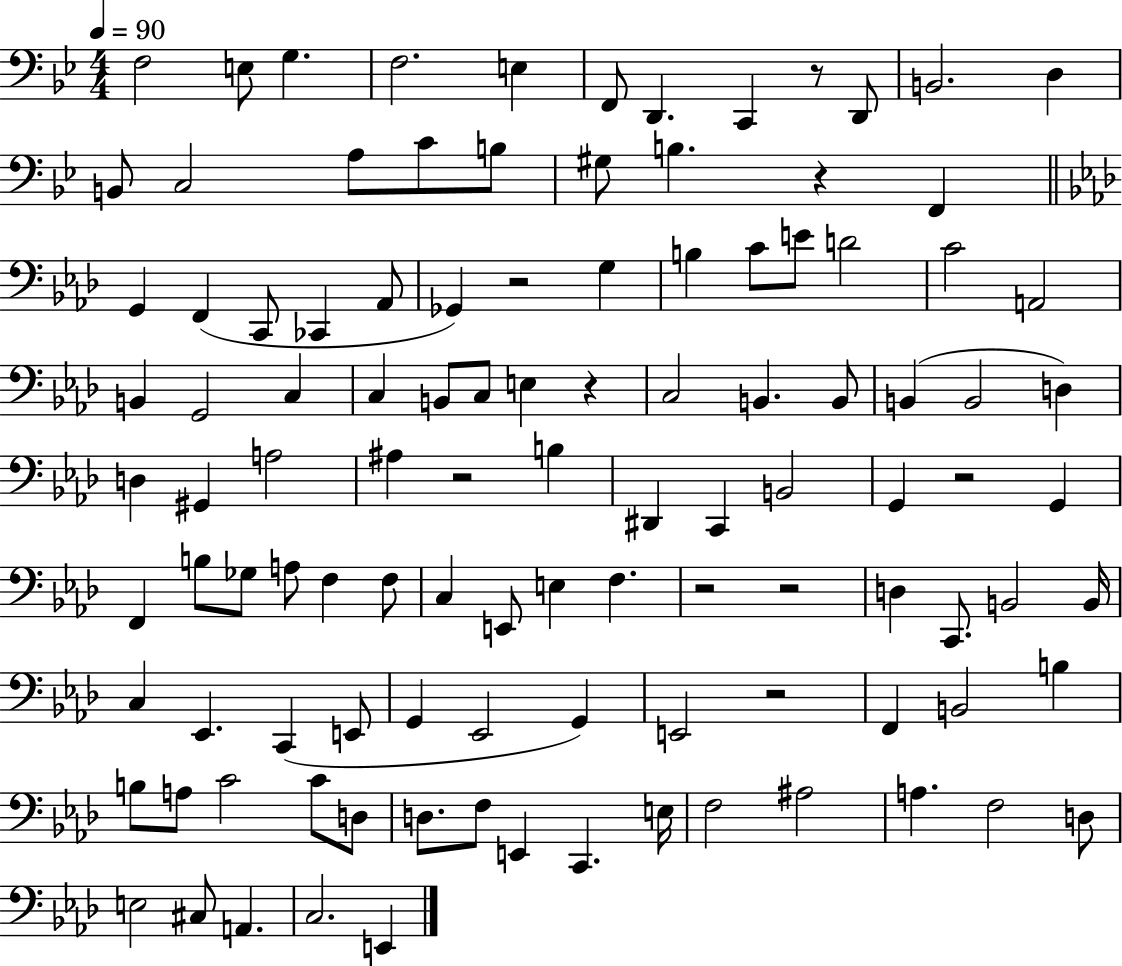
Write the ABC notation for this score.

X:1
T:
M:4/4
L:1/8
Q:1/4=90
K:Bb clef=bass
F,4 =E, G,3 | F,6 =E,2 | F,, D,,3 C,,2 z D,, | =B,,6 D,2 |
=B,, C,4 A, C =B, | ^G, =B,3 z2 F,,2 ||
K:Ab clef=bass
G,,2 (F,,2 C,, _C,,2 A,, | _G,,2) z4 =G,2 | =B,2 C =E =D4 | C4 =A,,4 |
=B,,2 G,,4 C,2 | C,2 =B,, C, =E,2 z2 | C,4 =B,,3 =B,, | (=B,,2 =B,,4 =D,2) |
=D,2 ^G,,2 =A,4 | ^A,2 z4 =B,2 | ^D,,2 C,,2 =B,,4 | G,,2 z4 G,,2 |
F,,2 =B, _G, =A, F,2 F, | C,2 =E,, =E,2 F,3 | z4 z4 | =D,2 C,,3/2 =B,,4 =B,,/2 |
C,2 E,,3 (C,,2 =E,, | G,,2 E,,4 G,,2) | =E,,4 z4 | F,,2 =B,,4 =B,2 |
=B, =A, C4 C =D, | =D,3/2 F, =E,,2 C,,3 =E,/2 | F,4 ^A,4 | =A,3 F,4 =D, |
=E,4 ^C, =A,,3 | C,6 =E,,2 |]